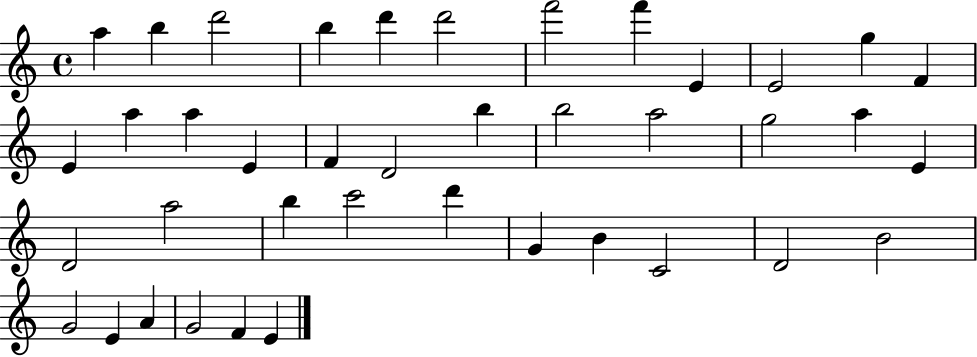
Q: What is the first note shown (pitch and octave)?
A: A5